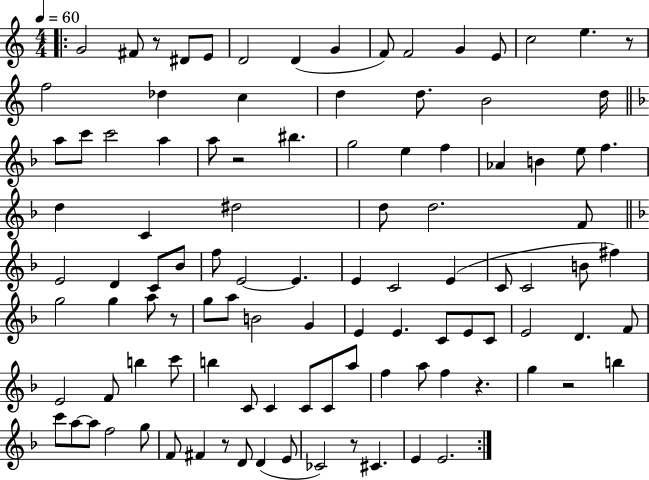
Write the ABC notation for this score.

X:1
T:
M:4/4
L:1/8
Q:1/4=60
K:C
|: G4 ^F z ^D E | D4 (D2 G2 | F) F4 G2 E | c4 e3 z |
f4 _d2 c2 | d2 d3/2 B4 d/2 ||
K:F
a c' c'4 a2 | a z4 ^b3 | g4 e2 f2 | _A2 =B2 e f3 |
d2 C2 ^d4 | d d6 F ||
K:Dm
E4 D2 C B | f E4- E3 | E2 C4 (E2 | C C4 =B ^f2) |
g4 g2 a z | g a =B4 G2 | E2 E3 C E C | E4 D3 F |
E4 F =b2 c' | =b2 C C2 C C a | f2 a f2 z3 | g2 z4 =b2 |
c' a- a f4 g | F ^F2 z D (D2 E | _C4) z ^C3 | E2 E6 :|